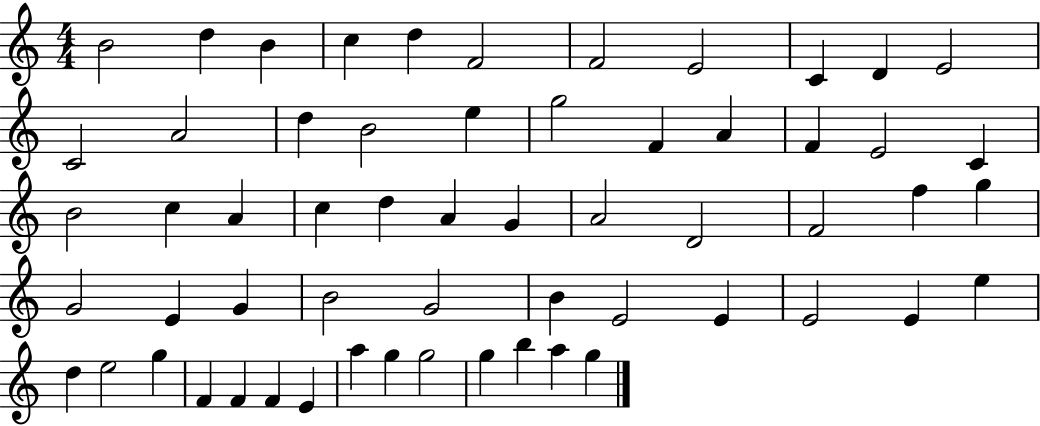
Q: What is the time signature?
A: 4/4